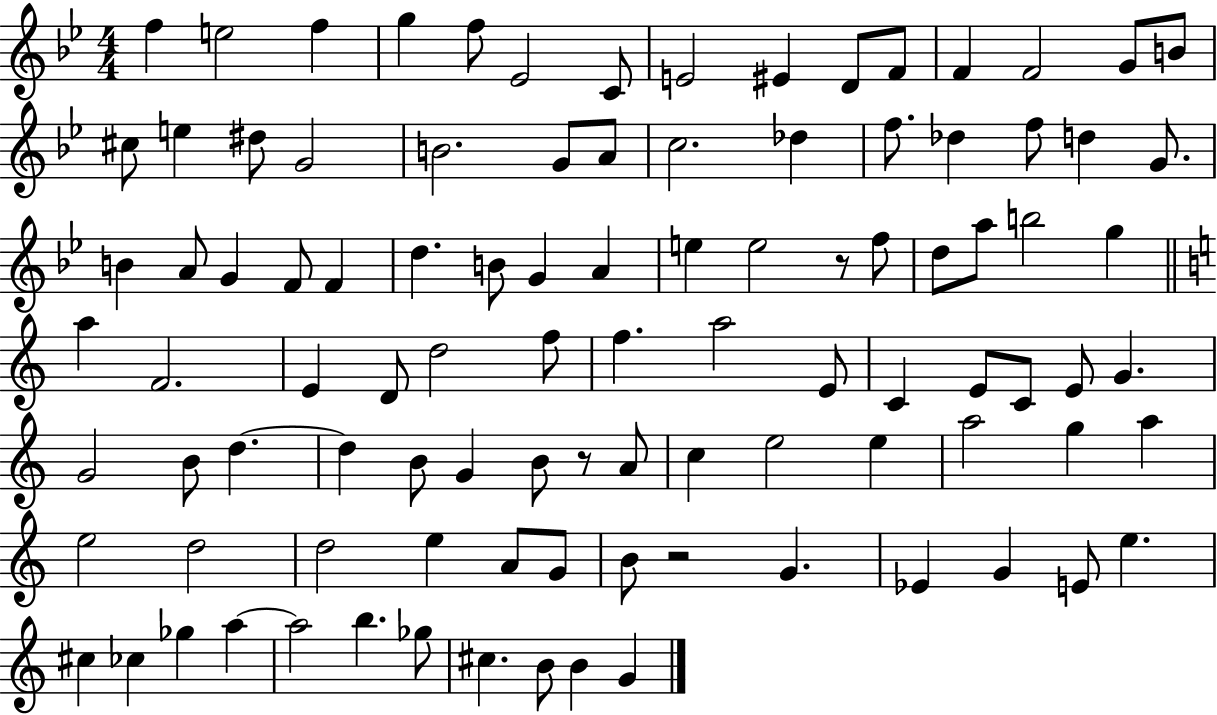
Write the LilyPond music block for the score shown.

{
  \clef treble
  \numericTimeSignature
  \time 4/4
  \key bes \major
  f''4 e''2 f''4 | g''4 f''8 ees'2 c'8 | e'2 eis'4 d'8 f'8 | f'4 f'2 g'8 b'8 | \break cis''8 e''4 dis''8 g'2 | b'2. g'8 a'8 | c''2. des''4 | f''8. des''4 f''8 d''4 g'8. | \break b'4 a'8 g'4 f'8 f'4 | d''4. b'8 g'4 a'4 | e''4 e''2 r8 f''8 | d''8 a''8 b''2 g''4 | \break \bar "||" \break \key a \minor a''4 f'2. | e'4 d'8 d''2 f''8 | f''4. a''2 e'8 | c'4 e'8 c'8 e'8 g'4. | \break g'2 b'8 d''4.~ | d''4 b'8 g'4 b'8 r8 a'8 | c''4 e''2 e''4 | a''2 g''4 a''4 | \break e''2 d''2 | d''2 e''4 a'8 g'8 | b'8 r2 g'4. | ees'4 g'4 e'8 e''4. | \break cis''4 ces''4 ges''4 a''4~ | a''2 b''4. ges''8 | cis''4. b'8 b'4 g'4 | \bar "|."
}